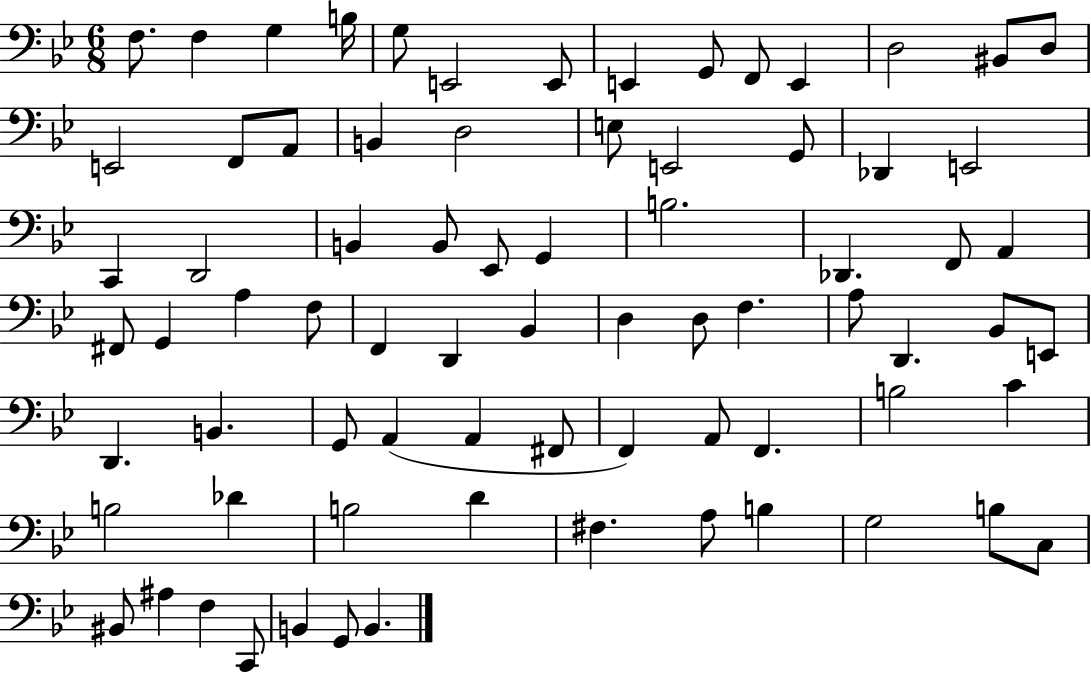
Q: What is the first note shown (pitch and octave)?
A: F3